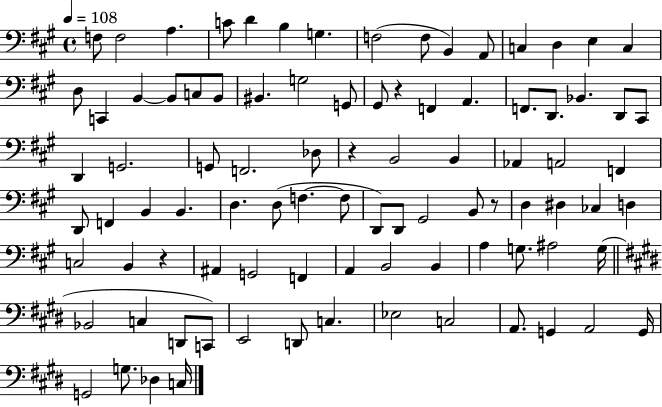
F3/e F3/h A3/q. C4/e D4/q B3/q G3/q. F3/h F3/e B2/q A2/e C3/q D3/q E3/q C3/q D3/e C2/q B2/q B2/e C3/e B2/e B#2/q. G3/h G2/e G#2/e R/q F2/q A2/q. F2/e. D2/e. Bb2/q. D2/e C#2/e D2/q G2/h. G2/e F2/h. Db3/e R/q B2/h B2/q Ab2/q A2/h F2/q D2/e F2/q B2/q B2/q. D3/q. D3/e F3/q. F3/e D2/e D2/e G#2/h B2/e R/e D3/q D#3/q Cb3/q D3/q C3/h B2/q R/q A#2/q G2/h F2/q A2/q B2/h B2/q A3/q G3/e. A#3/h G3/s Bb2/h C3/q D2/e C2/e E2/h D2/e C3/q. Eb3/h C3/h A2/e. G2/q A2/h G2/s G2/h G3/e. Db3/q C3/s